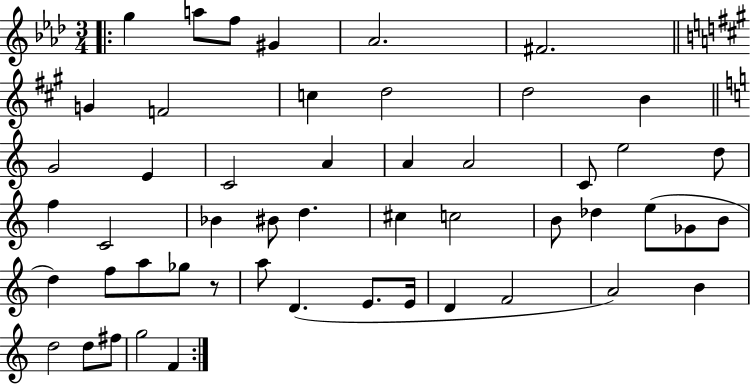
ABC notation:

X:1
T:
M:3/4
L:1/8
K:Ab
|: g2 =a f ^G2 | A6 | ^F6 ||
K:A
=G2 =F4 | =c2 d4 | d4 B2 ||
K:C
G4 E2 | C4 A2 | A2 A4 | C e4 d |
f2 C4 | _B2 ^B d3 | ^c2 =c4 | B _d2 (e _G B |
d2) f a _g z | a (D3 E3/2 E/2 | D2 F4 | A4) B2 |
d4 d ^f | g4 F2 :|